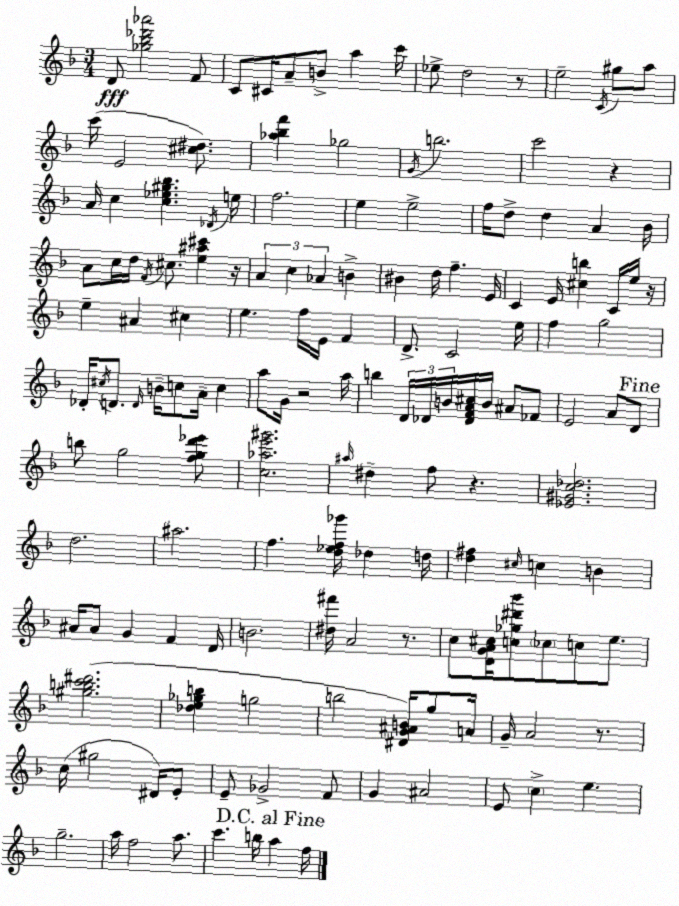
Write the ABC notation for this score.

X:1
T:
M:3/4
L:1/8
K:F
!fff!D [_gb_d'_a']4 F | C ^C/2 !tenuto!A !accent!=B a2 =c'/2 | !accent!_e d4 z | !tenuto!e4 {/C/2} ^g a |
(c'/2 E4 [^c^d]3/2) | [_abf']2 _g4 | {/G/2} =b6 | c'4 z2 |
A/2 c2 [c_e^gb]3 {/_D/2} =e/2 | f6 | e2 !accent!e4 | f/2 !accent!d d2 A2 B/2 |
A c/2 d/2 {/F/2} ^c3/2 [e^a^c']2 z/2 | (3A2 c2 _A2 !accent!=B2 | ^B2 d/2 !tenuto!f3 E/2 | C2 E/2 [^c=b]2 =C/2 e/2 z/2 |
!tenuto!e2 ^A2 ^c2 | e3 f/2 E/2 F2 | !accent!D3/2 C4 e/2 | f2 g4 |
._D/2 {/^c/2} =D3/2 {=D/2} !tenuto!=B/2 =c !tenuto!A/2 =c2 | a G/2 z4 a/2 | =b2 (3D/2 _D/2 =B/2 [_DFA^c]/2 =B/2 ^A _F | E4 A D "^Fine"|
=b g4 [fgd'_e'] | [c_ae'^g']6 | {^a/2} !tenuto!^d2 f z3 | [_E^Gc_d]6 |
d6 | ^a6 | f3 [d_ef_g']/2 _d2 =d/2 | [d^f]2 {^c/2} =c2 =B2 |
^A/2 ^A G2 F2 D/2 | =B6 | [^d^f']/2 A4 z3/2 | c [DGA^c]/2 [=c_g^d'b'] _c =c e3/2 |
([^g=bc'^d']6 | [_de_g=b]2 =g4 | =b4 [^DG^A=B]/2) g =A/2 | !tenuto!G/2 A4 z3/2 |
(c/2 ^g4 ^D/2) .E | !tenuto!E !accent!_G4 F | G2 ^A4 | E !accent!c2 e3 |
!tenuto!g6 | a/2 f4 a3/2 | c'3 =b/2 a2 f/2 "^D.C. al Fine"|]